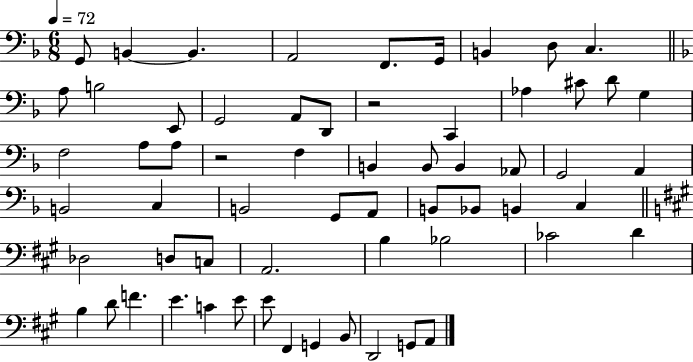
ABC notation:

X:1
T:
M:6/8
L:1/8
Q:1/4=72
K:F clef=bass
G,, =B,,2- =B,,3 | A,,4 F,,3/2 G,,/2 | =B,,2 D, C,3 ||
K:F clef=bass
A, =B,4 E,, | G,,4 A,, D,, | z4 C,,2 | _A,2 ^C D G,2 |
F,4 A, A, | z4 F,2 | =B,,2 =B,, =B,,2 _A,, | G,,4 A,,2 |
=B,,4 C,2 | =B,,4 G,, A,, | =B,, _B,, =B,,2 C,2 ||
K:A clef=bass
_D,4 =D, =C, | A,,6 | B,2 _B,4 | _C4 D2 |
B,2 D =F3 | E3 =C2 E | E F,,2 =G,,2 B,, | D,,4 =G,, A,, |]